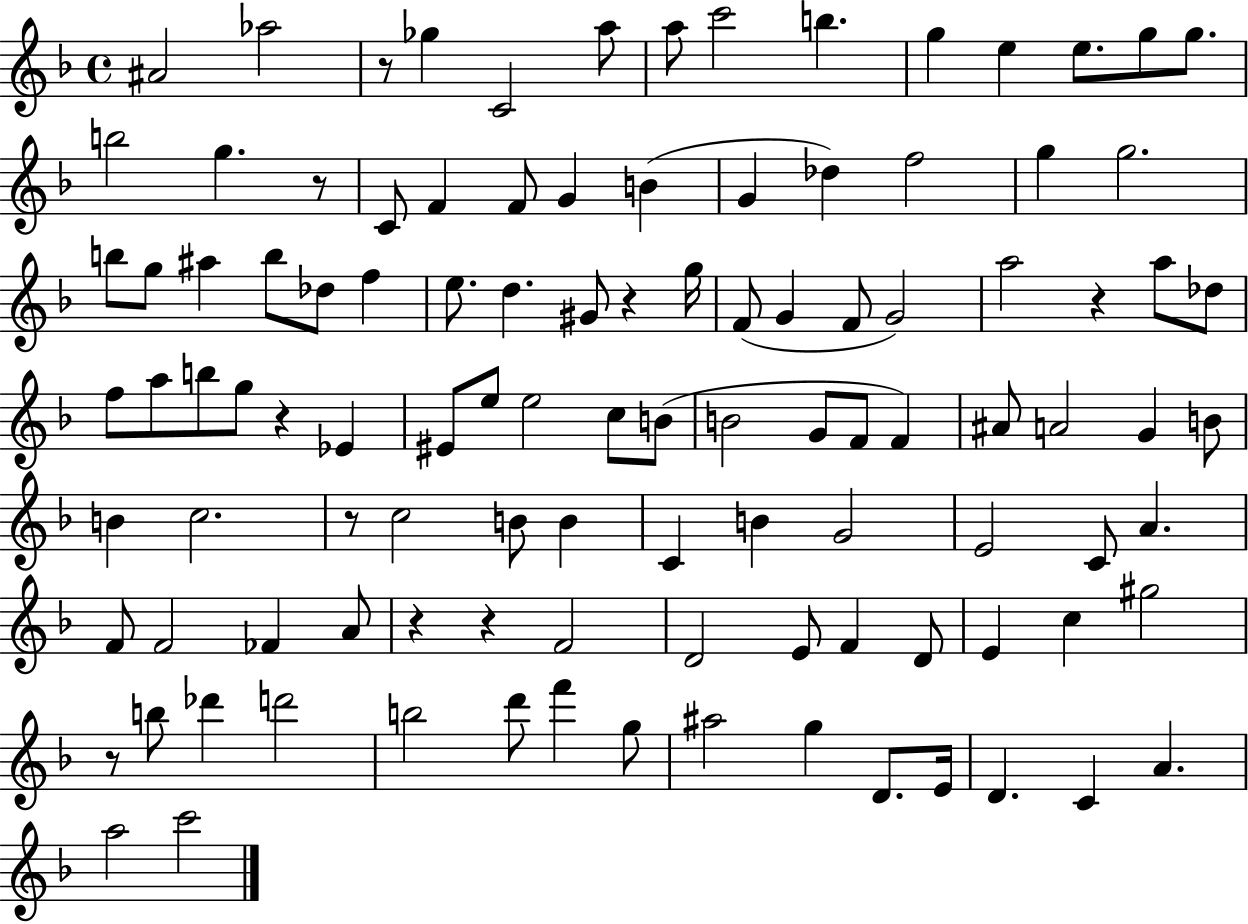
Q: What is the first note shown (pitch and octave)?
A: A#4